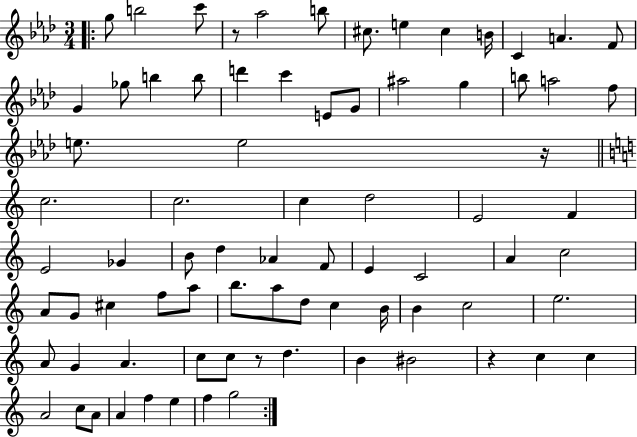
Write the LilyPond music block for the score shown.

{
  \clef treble
  \numericTimeSignature
  \time 3/4
  \key aes \major
  \repeat volta 2 { \bar ".|:" g''8 b''2 c'''8 | r8 aes''2 b''8 | cis''8. e''4 cis''4 b'16 | c'4 a'4. f'8 | \break g'4 ges''8 b''4 b''8 | d'''4 c'''4 e'8 g'8 | ais''2 g''4 | b''8 a''2 f''8 | \break e''8. e''2 r16 | \bar "||" \break \key c \major c''2. | c''2. | c''4 d''2 | e'2 f'4 | \break e'2 ges'4 | b'8 d''4 aes'4 f'8 | e'4 c'2 | a'4 c''2 | \break a'8 g'8 cis''4 f''8 a''8 | b''8. a''8 d''8 c''4 b'16 | b'4 c''2 | e''2. | \break a'8 g'4 a'4. | c''8 c''8 r8 d''4. | b'4 bis'2 | r4 c''4 c''4 | \break a'2 c''8 a'8 | a'4 f''4 e''4 | f''4 g''2 | }
}